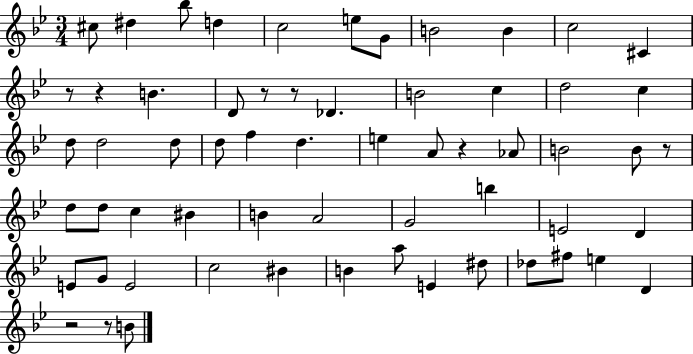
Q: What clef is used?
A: treble